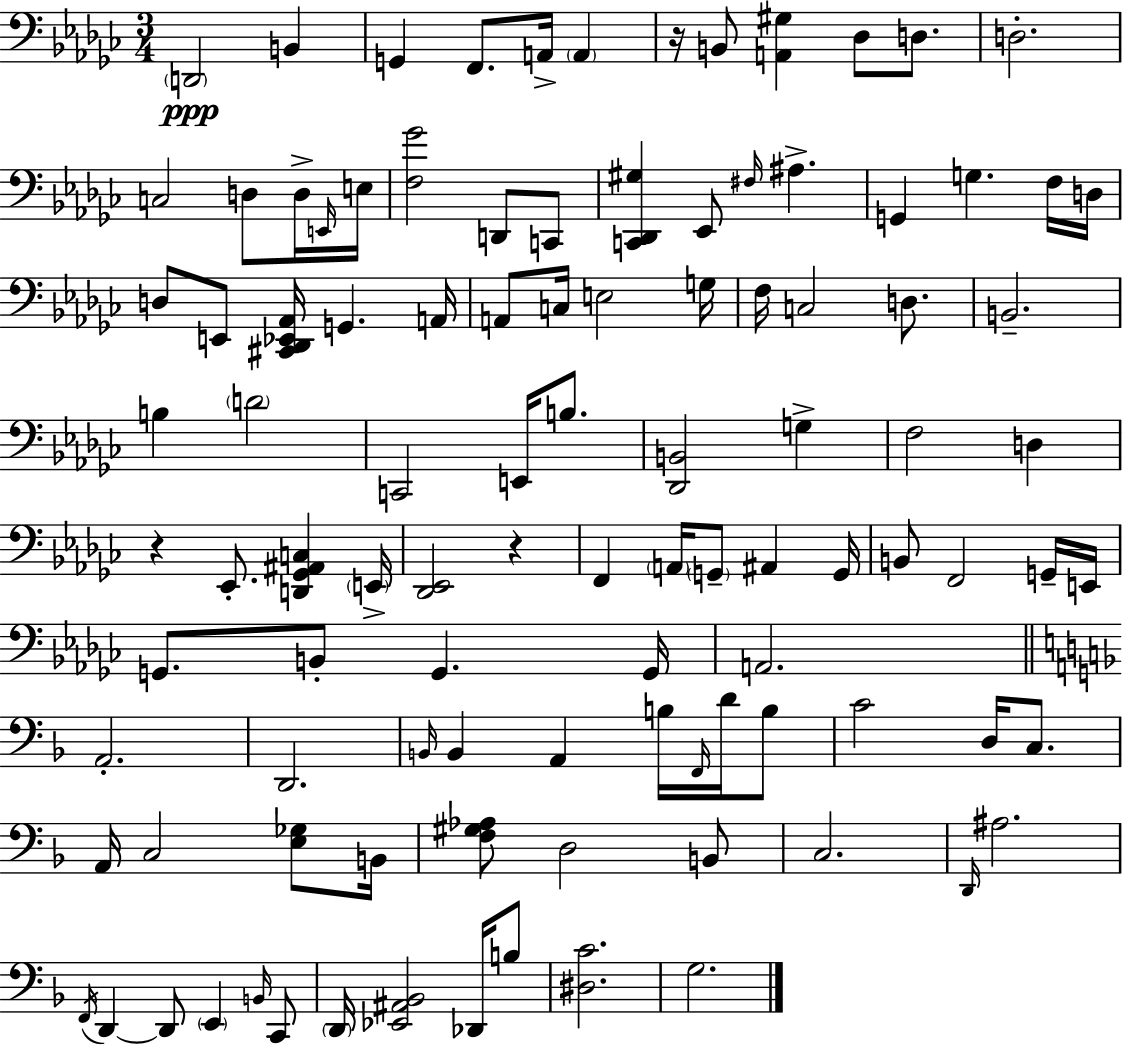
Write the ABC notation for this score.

X:1
T:
M:3/4
L:1/8
K:Ebm clef=bass
!ppp!=D,,4 =B,,2 | =G,,2 F,,3/2 !accent!=A,,/2 =A,,2 | z/2 =B,, [=A,,^G,]2 D, =D,3/2 | .=D,6 |
=C,4 =D, !accent!=D,/2 {=E,,/2} =E,/2 | [F,G]4 =D,, =C,, | [=C,,D,,^G,]2 E,, {^F,/2} !accent!^A,3 | =G,,2 =G,3 F,/2 =D,/2 |
=D, =E,, [^C,,_D,,_E,,A,,]/2 =G,,3 =A,,/2 | =A,, =C,/2 =E,4 =G,/2 | F,/2 =C,4 =D,3/2 | !tenuto!=B,,6 |
=B,2 =D4 | =C,,4 =E,,/2 =B,3/2 | [D,,=B,,]4 !accent!=G,2 | F,4 =D,2 |
z2 .E,,3/2 [=D,,G,,^A,,=C,]2 !accent!=E,,/2 | [D,,E,,]4 z2 | F,,2 =A,,/2 !tenuto!=G,, ^A,,2 =G,,/2 | =B,, F,,4 !tenuto!=G,,/2 =E,,/2 |
=G,,3/2 .=B,, =G,,3 =G,,/2 | =A,,6 ||
K:F clef=bass
.A,,6 | D,,6 | {=B,,/2} =B,,2 A,,2 =B,/2 {F,,/2} D/2 =B, | C4 D,/2 C,3/2 |
A,,/2 C,4 [E,_G,] =B,,/2 | [F,^G,_A,] D,4 =B,, | C,6 | {D,,/2} ^A,6 |
{/F,,/2} D,,2- D,, E,,2 {=B,,/2} C,, | D,,/2 [_E,,^A,,B,,]4 _D,,/2 =B, | [^D,C]6 | G,6 |]